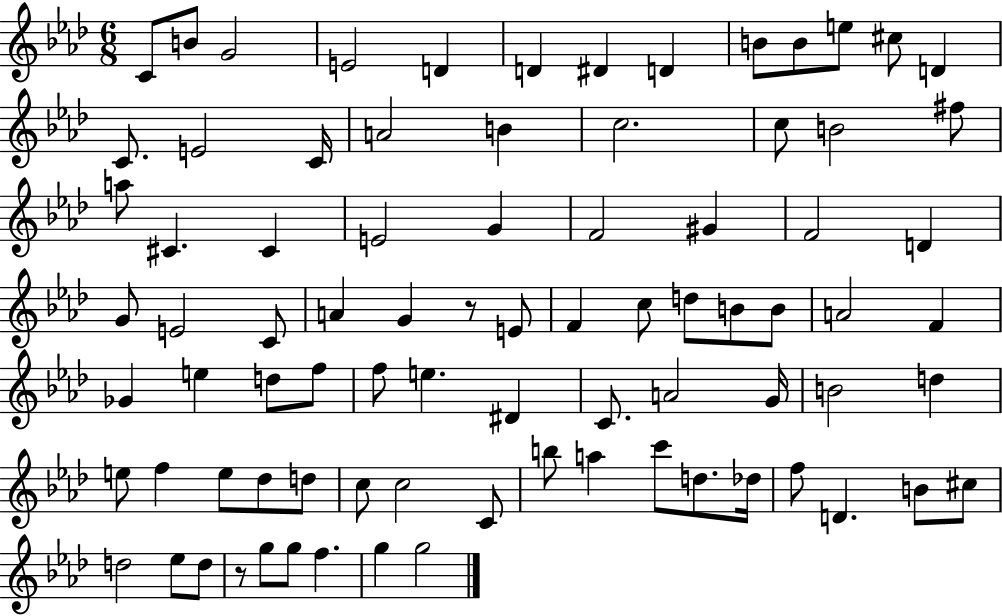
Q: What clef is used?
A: treble